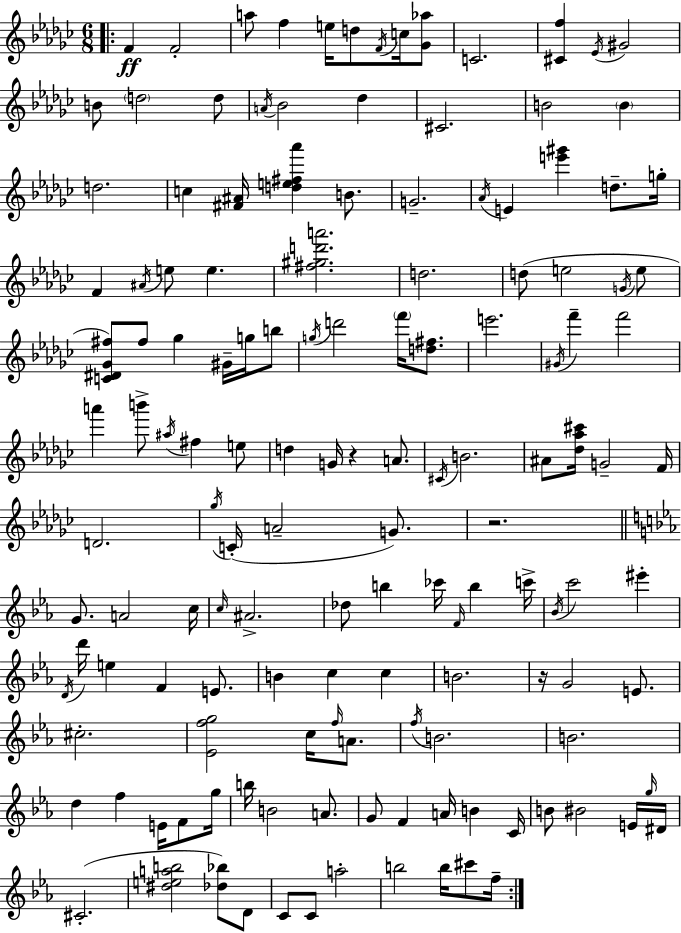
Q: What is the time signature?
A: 6/8